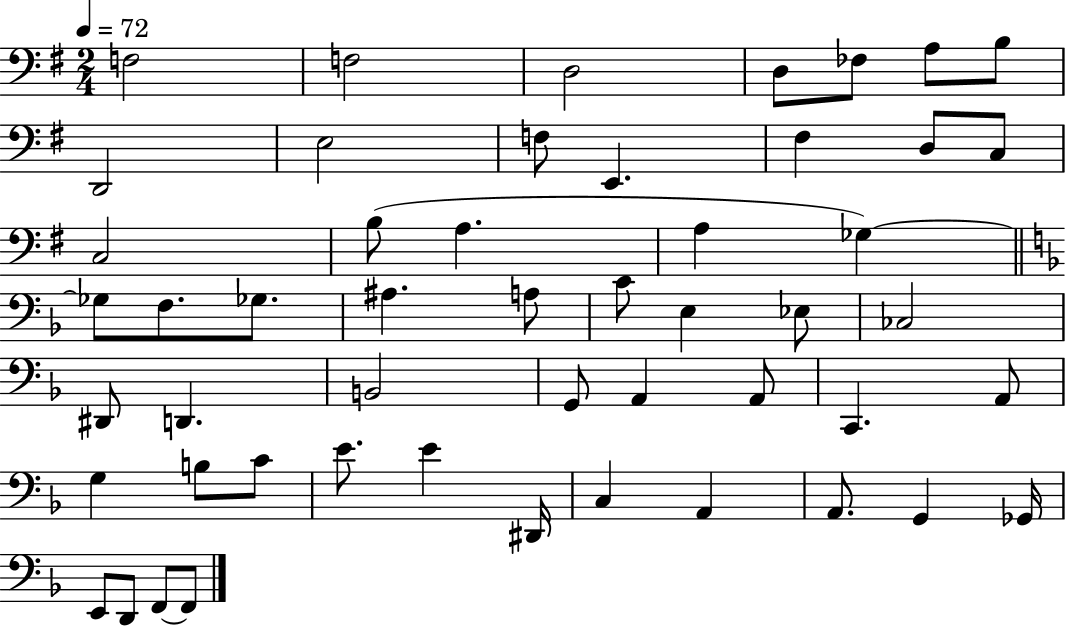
F3/h F3/h D3/h D3/e Fb3/e A3/e B3/e D2/h E3/h F3/e E2/q. F#3/q D3/e C3/e C3/h B3/e A3/q. A3/q Gb3/q Gb3/e F3/e. Gb3/e. A#3/q. A3/e C4/e E3/q Eb3/e Cb3/h D#2/e D2/q. B2/h G2/e A2/q A2/e C2/q. A2/e G3/q B3/e C4/e E4/e. E4/q D#2/s C3/q A2/q A2/e. G2/q Gb2/s E2/e D2/e F2/e F2/e